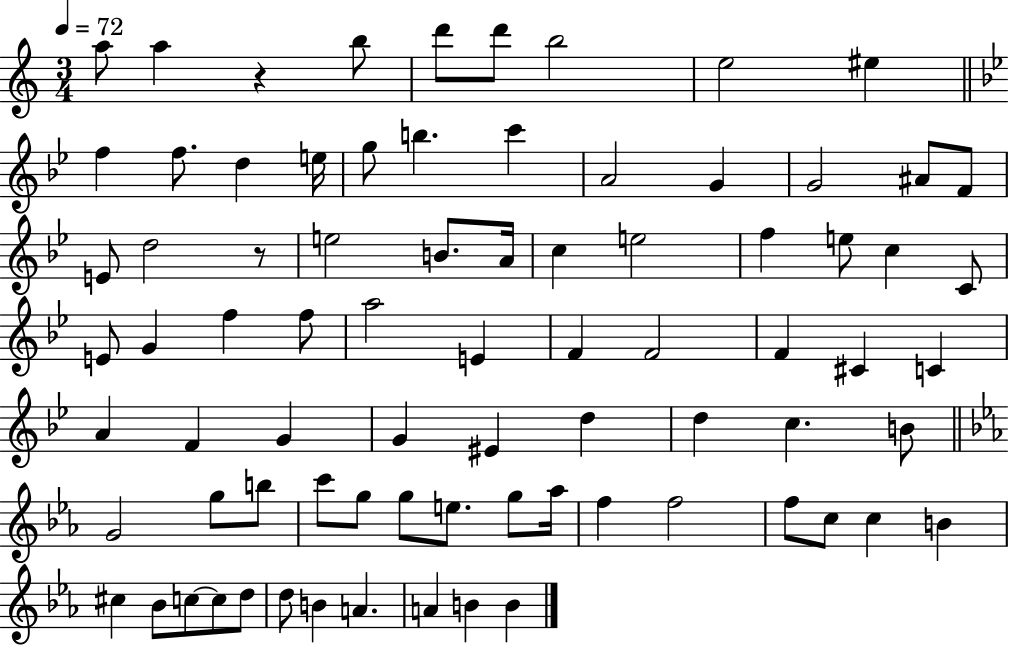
{
  \clef treble
  \numericTimeSignature
  \time 3/4
  \key c \major
  \tempo 4 = 72
  a''8 a''4 r4 b''8 | d'''8 d'''8 b''2 | e''2 eis''4 | \bar "||" \break \key g \minor f''4 f''8. d''4 e''16 | g''8 b''4. c'''4 | a'2 g'4 | g'2 ais'8 f'8 | \break e'8 d''2 r8 | e''2 b'8. a'16 | c''4 e''2 | f''4 e''8 c''4 c'8 | \break e'8 g'4 f''4 f''8 | a''2 e'4 | f'4 f'2 | f'4 cis'4 c'4 | \break a'4 f'4 g'4 | g'4 eis'4 d''4 | d''4 c''4. b'8 | \bar "||" \break \key ees \major g'2 g''8 b''8 | c'''8 g''8 g''8 e''8. g''8 aes''16 | f''4 f''2 | f''8 c''8 c''4 b'4 | \break cis''4 bes'8 c''8~ c''8 d''8 | d''8 b'4 a'4. | a'4 b'4 b'4 | \bar "|."
}